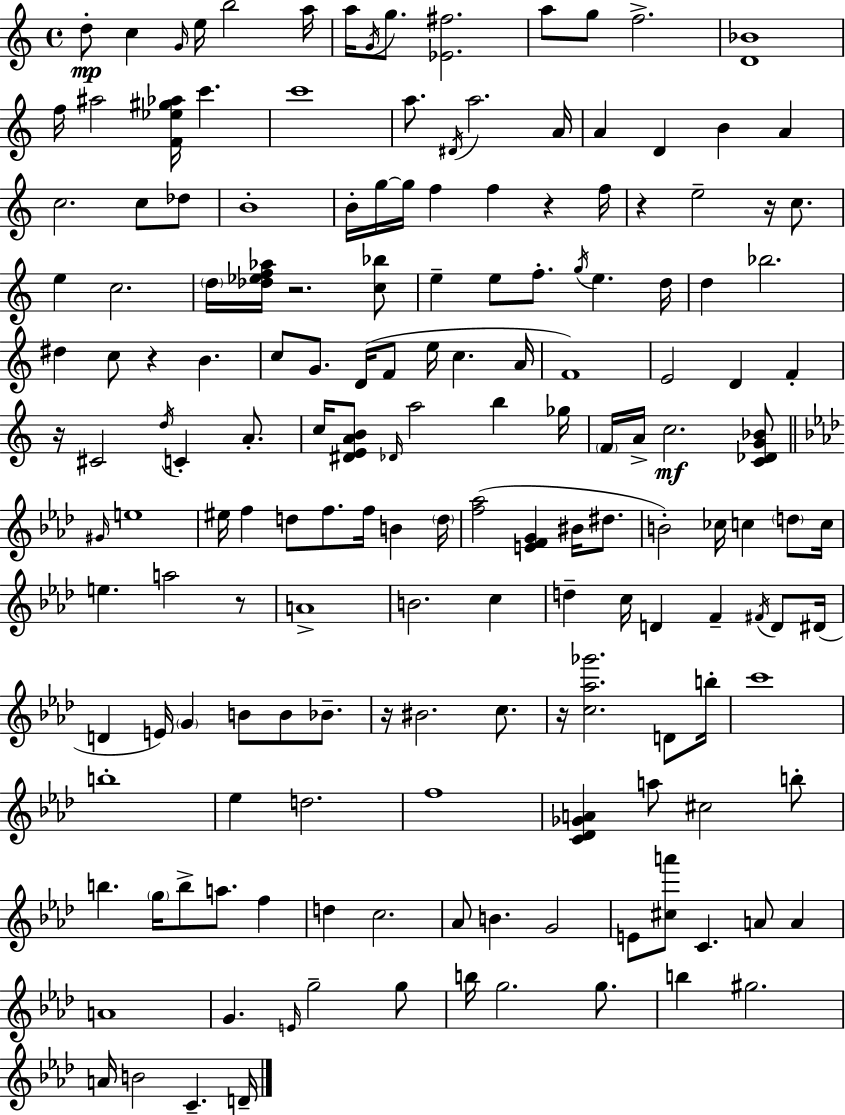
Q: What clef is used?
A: treble